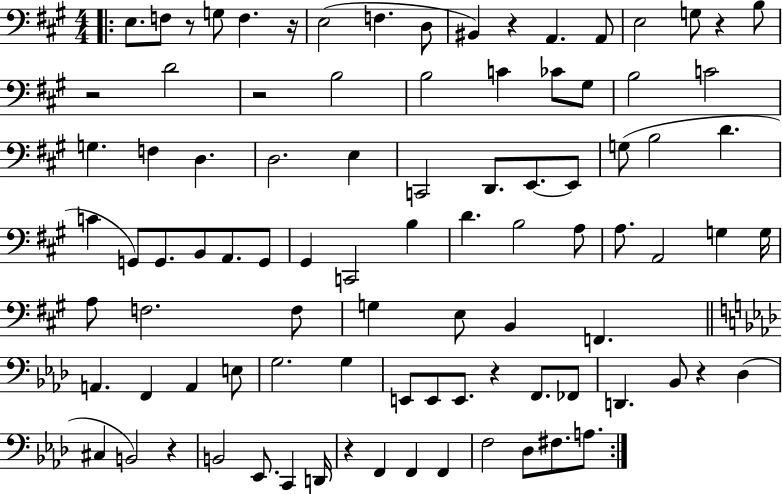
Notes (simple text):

E3/e. F3/e R/e G3/e F3/q. R/s E3/h F3/q. D3/e B#2/q R/q A2/q. A2/e E3/h G3/e R/q B3/e R/h D4/h R/h B3/h B3/h C4/q Cb4/e G#3/e B3/h C4/h G3/q. F3/q D3/q. D3/h. E3/q C2/h D2/e. E2/e. E2/e G3/e B3/h D4/q. C4/q G2/e G2/e. B2/e A2/e. G2/e G#2/q C2/h B3/q D4/q. B3/h A3/e A3/e. A2/h G3/q G3/s A3/e F3/h. F3/e G3/q E3/e B2/q F2/q. A2/q. F2/q A2/q E3/e G3/h. G3/q E2/e E2/e E2/e. R/q F2/e. Fb2/e D2/q. Bb2/e R/q Db3/q C#3/q B2/h R/q B2/h Eb2/e. C2/q D2/s R/q F2/q F2/q F2/q F3/h Db3/e F#3/e. A3/e.